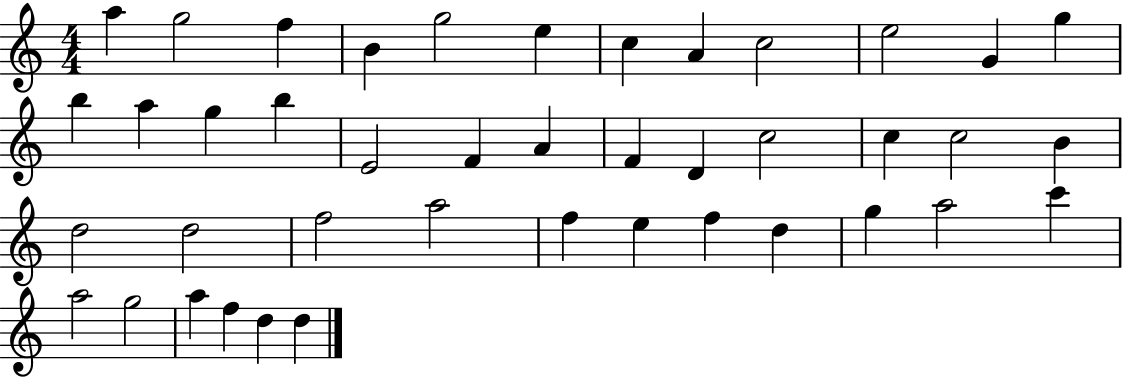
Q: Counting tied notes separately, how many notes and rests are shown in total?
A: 42